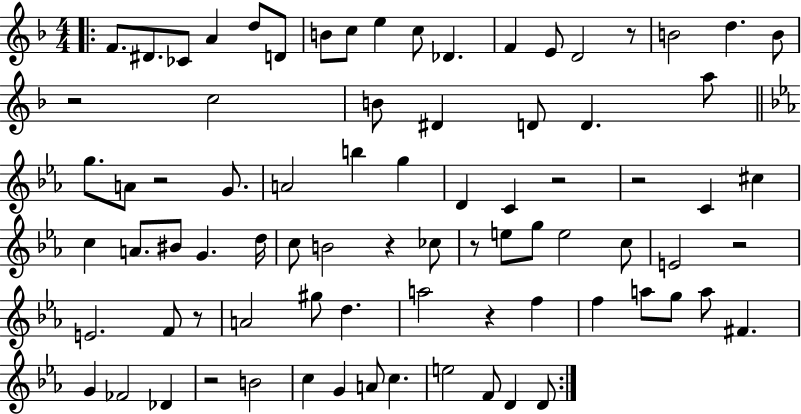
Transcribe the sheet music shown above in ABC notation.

X:1
T:
M:4/4
L:1/8
K:F
|: F3/2 ^D3/2 _C A2 =d =D | =B c e2 c _D3 | F2 E D4 z | =B4 d3 =B |
z4 c4 | =B ^D2 =D =D3 a ||
K:Eb
g3/2 =A z4 G3/2 | =A4 =b2 g2 | D2 C2 z4 | z4 C2 ^c2 |
c2 =A3/2 ^B G3 d/2 | c =B4 z2 _c | z =e g =e4 c | =E4 z4 |
=E6 F z | =A4 ^g d3 | =a4 z2 f2 | f2 =a g =a ^F3 |
G2 _F4 _D2 | z4 =B4 | c2 G2 =A c3 | =e4 F D2 D :|